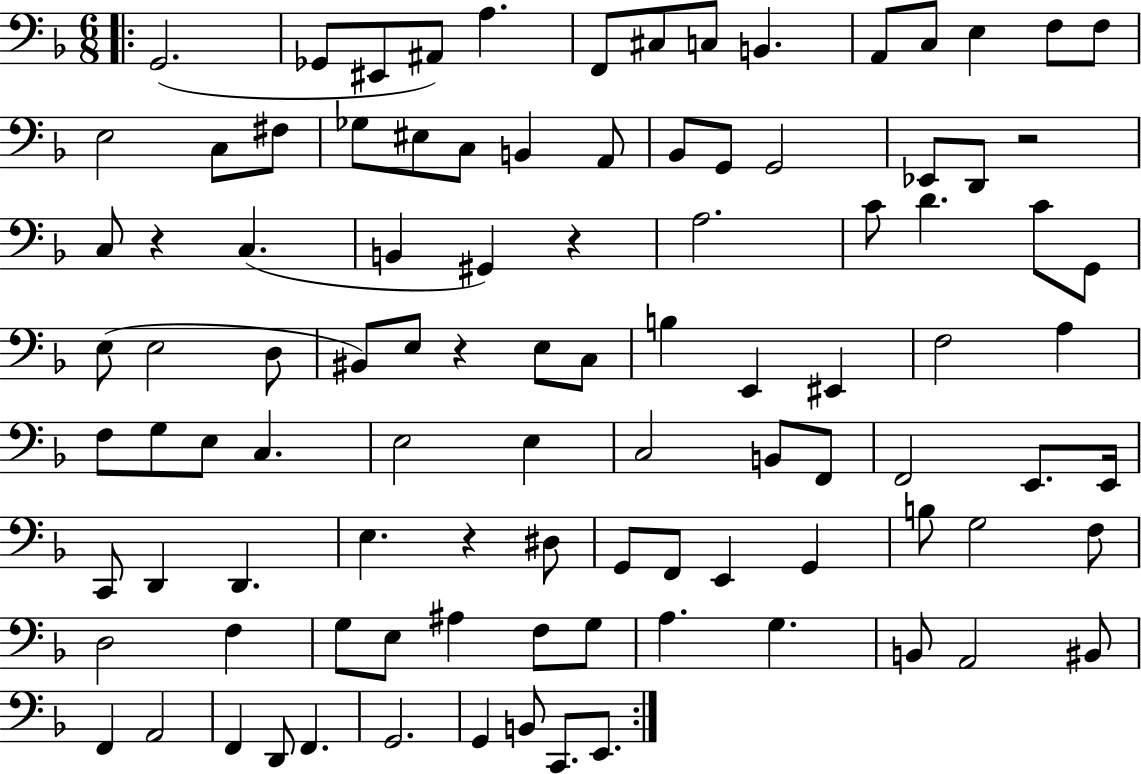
{
  \clef bass
  \numericTimeSignature
  \time 6/8
  \key f \major
  \repeat volta 2 { \bar ".|:" g,2.( | ges,8 eis,8 ais,8) a4. | f,8 cis8 c8 b,4. | a,8 c8 e4 f8 f8 | \break e2 c8 fis8 | ges8 eis8 c8 b,4 a,8 | bes,8 g,8 g,2 | ees,8 d,8 r2 | \break c8 r4 c4.( | b,4 gis,4) r4 | a2. | c'8 d'4. c'8 g,8 | \break e8( e2 d8 | bis,8) e8 r4 e8 c8 | b4 e,4 eis,4 | f2 a4 | \break f8 g8 e8 c4. | e2 e4 | c2 b,8 f,8 | f,2 e,8. e,16 | \break c,8 d,4 d,4. | e4. r4 dis8 | g,8 f,8 e,4 g,4 | b8 g2 f8 | \break d2 f4 | g8 e8 ais4 f8 g8 | a4. g4. | b,8 a,2 bis,8 | \break f,4 a,2 | f,4 d,8 f,4. | g,2. | g,4 b,8 c,8. e,8. | \break }
}